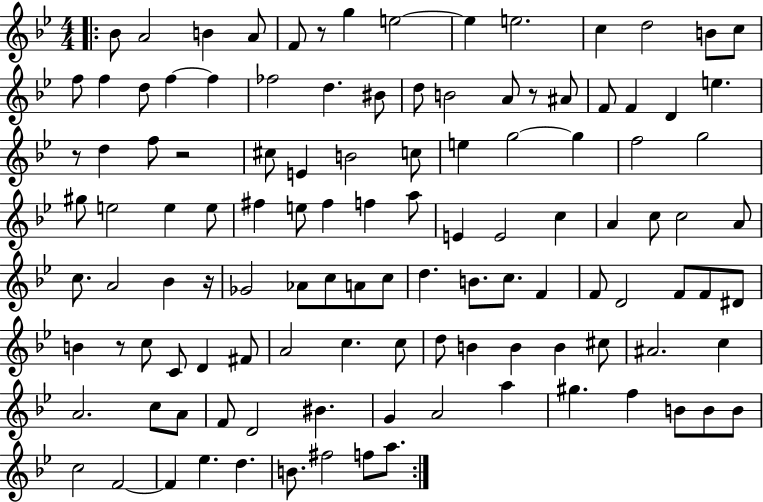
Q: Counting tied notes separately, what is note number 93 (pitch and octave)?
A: D4